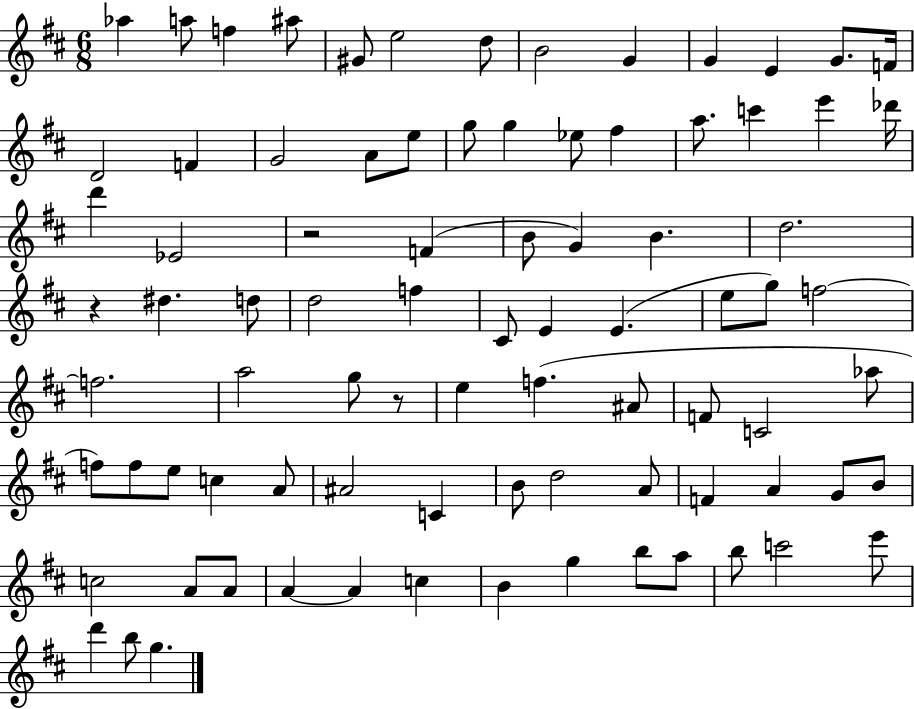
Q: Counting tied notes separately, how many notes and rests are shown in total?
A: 85